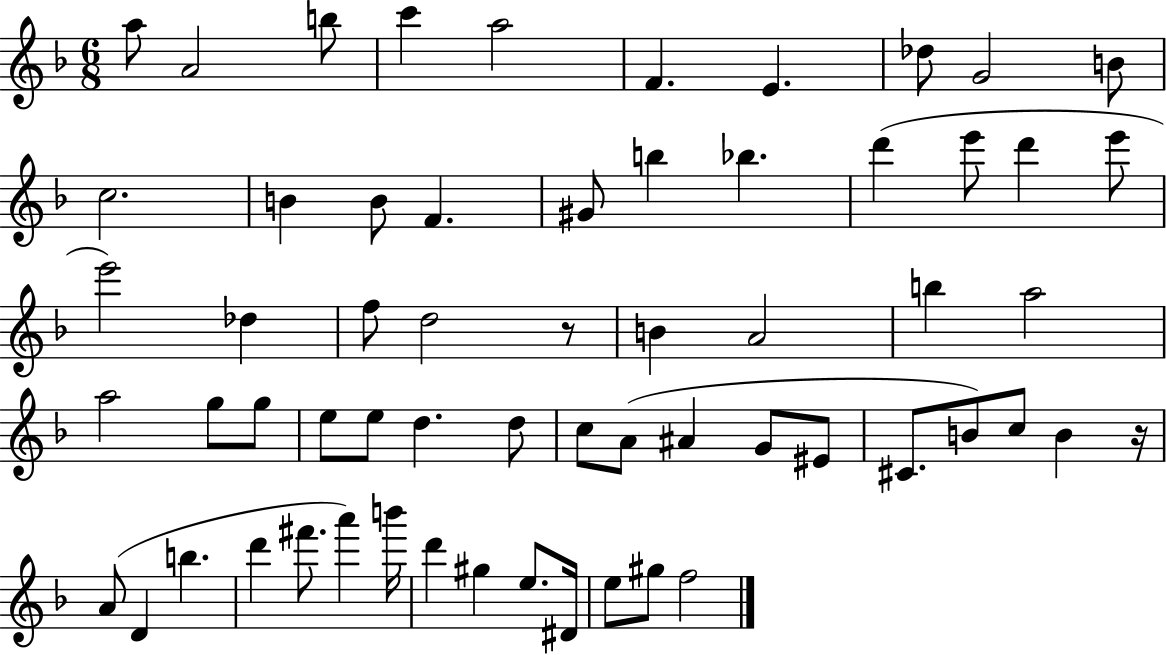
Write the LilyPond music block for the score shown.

{
  \clef treble
  \numericTimeSignature
  \time 6/8
  \key f \major
  a''8 a'2 b''8 | c'''4 a''2 | f'4. e'4. | des''8 g'2 b'8 | \break c''2. | b'4 b'8 f'4. | gis'8 b''4 bes''4. | d'''4( e'''8 d'''4 e'''8 | \break e'''2) des''4 | f''8 d''2 r8 | b'4 a'2 | b''4 a''2 | \break a''2 g''8 g''8 | e''8 e''8 d''4. d''8 | c''8 a'8( ais'4 g'8 eis'8 | cis'8. b'8) c''8 b'4 r16 | \break a'8( d'4 b''4. | d'''4 fis'''8. a'''4) b'''16 | d'''4 gis''4 e''8. dis'16 | e''8 gis''8 f''2 | \break \bar "|."
}